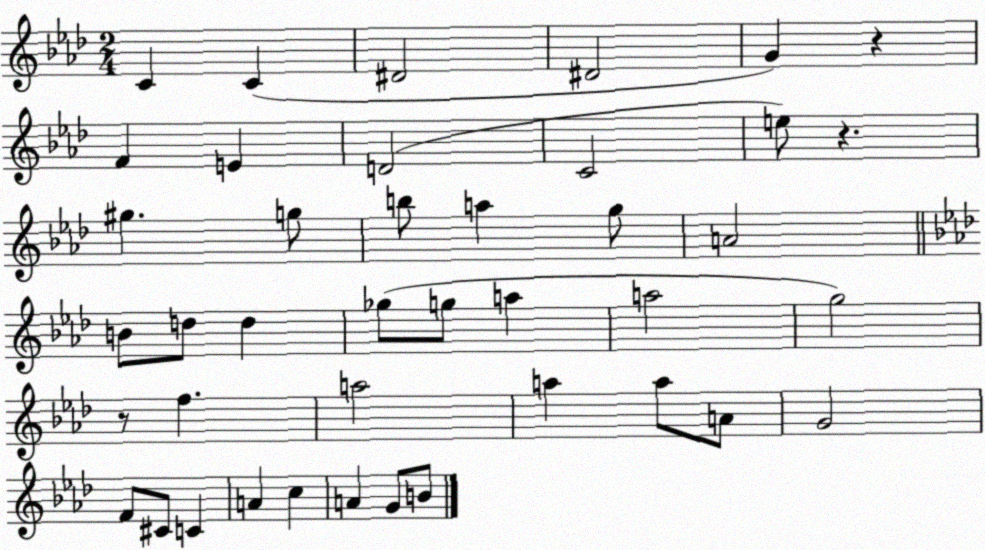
X:1
T:
M:2/4
L:1/8
K:Ab
C2 (C2 | ^D4 | ^D4 | G2) z2 |
F2 =E2 | (=D4 | C4 | =e) z3 |
^g3 =g | =b =a2 g | =A4 ||
K:Ab
=B =d =d2 | (_g =g =a2 | =a4 | g4) |
z f3 | =a4 | =a2 =a =A | G4 |
F ^C =C2 | =A2 c2 | =A2 G =B |]